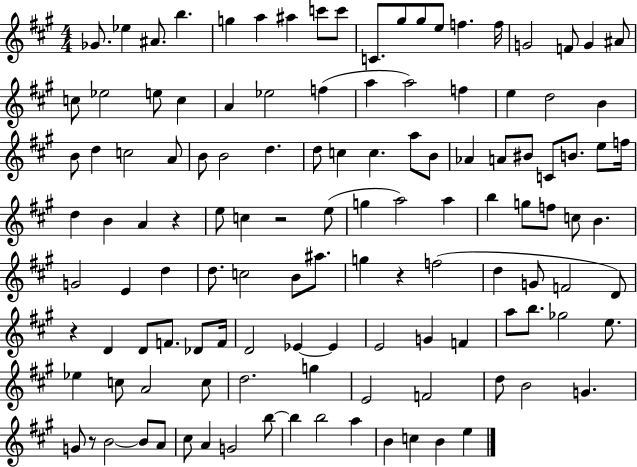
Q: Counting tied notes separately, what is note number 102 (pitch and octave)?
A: D5